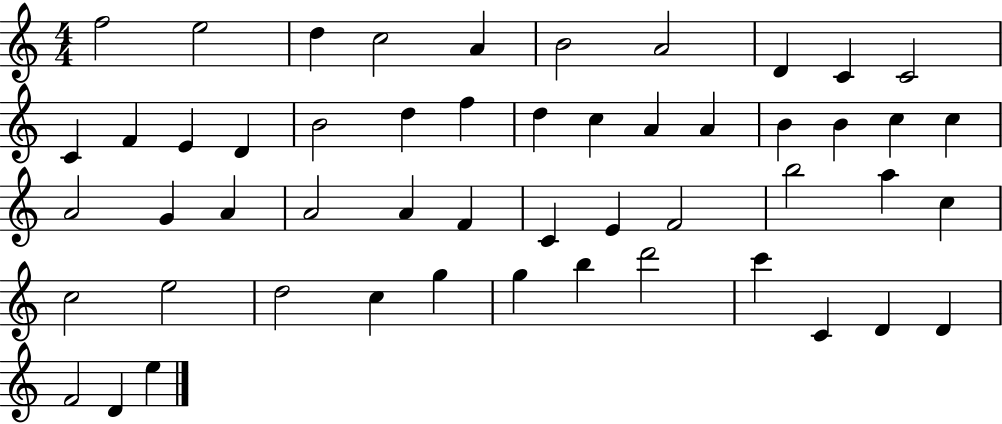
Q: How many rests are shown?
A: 0